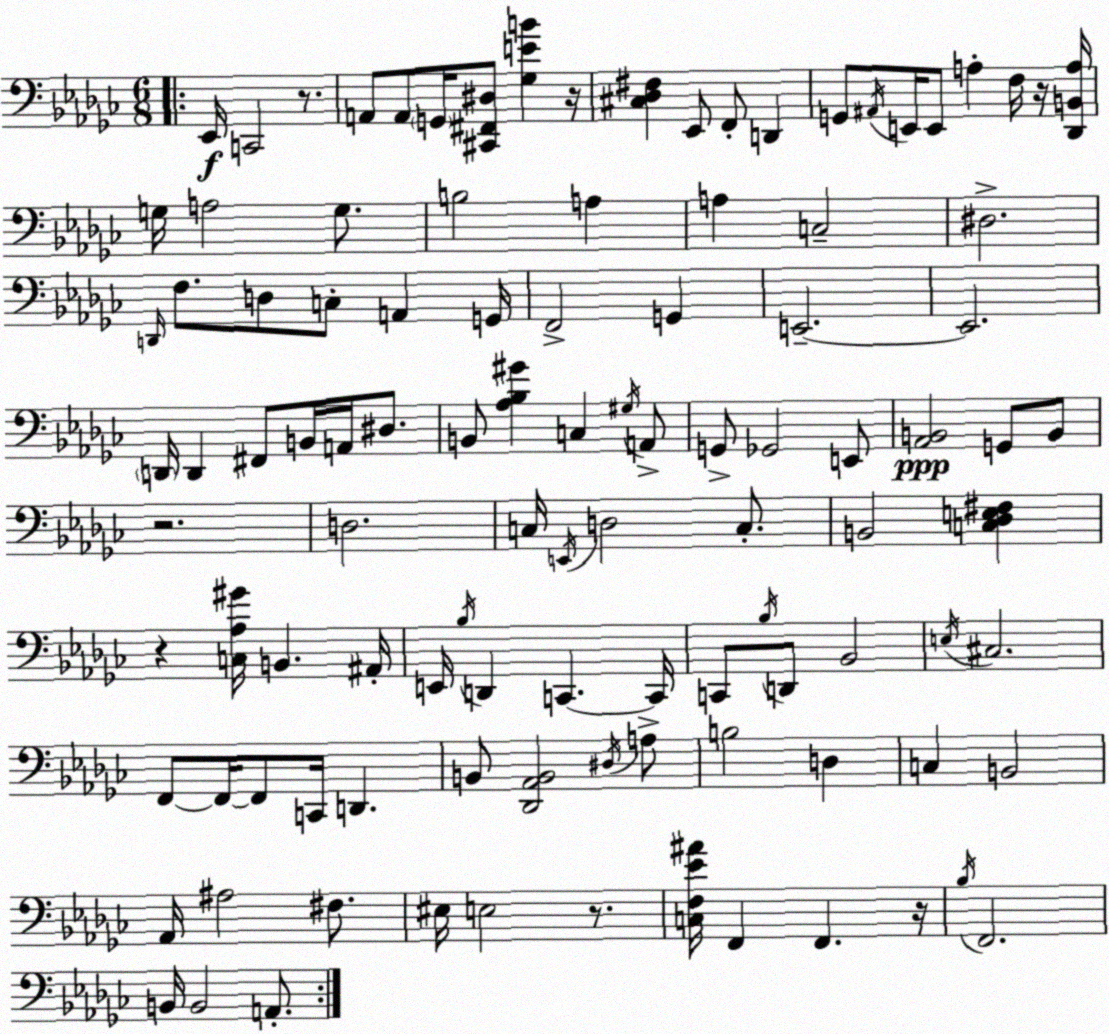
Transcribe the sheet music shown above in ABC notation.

X:1
T:
M:6/8
L:1/8
K:Ebm clef=bass
|: !f!E,,/2 =C,,4 z3/2 | =A,, =A,, =G,,/2 [^C,,^F,,^D,] [_G,=E=B]2 z/2 | [^C,D,^F,]2 E,, .=F,, =D,,2 | =G,, {/^A,,/2} =E,,/2 =E,, .=A,2 F,/2 z/2 [D,,=B,,=A,]/2 |
=G,/2 =A,4 =G,3/2 | =B,4 =A,2 | =A,2 !tenuto!=C,4 | !accent!^D,6 |
{=D,,/2} F,3/2 =D, .=C, =A,,2 =G,,/2 | !accent!F,,4 =G,,2 | !tenuto!=E,,6- | =E,,6 |
=D,,/2 =D,,2 ^F,, =B,,/2 =A,,/2 ^D,3/2 | =B,, [A,_B,^G]2 =C,2 {/^G,/2} !accent!=A,, | !accent!=G,, _G,,4 =E,, | !ppp![A,,=B,,]4 =G,, =B,, |
z6 | =D,6 | =C,/2 {/=E,,/2} =D,4 .=C,3/2 | =B,,4 [=C,D,=E,^F,]2 |
z2 [=C,A,^G]/2 =B,,3 .^A,,/2 | =E,,/2 {/B,/2} =D,,2 =C,,3- =C,,/2 | =C,, {/B,/2} =D,, B,,4 | {/=E,/2} ^C,6 |
F,,- F,,/2- F,, =C,,/2 =D,,3 | =B,, [D,,A,,=B,,]4 {/^D,/2} !accent!=A, | =B,4 =D,2 | =C,2 =B,,4 |
A,,/2 ^A,4 ^F,3/2 | ^E,/2 =E,4 z3/2 | [=C,F,E^A]/2 F,,2 F,,3 z/2 | {/B,/2} F,,6 |
=B,,/2 =B,,4 .=A,,3/2 :|